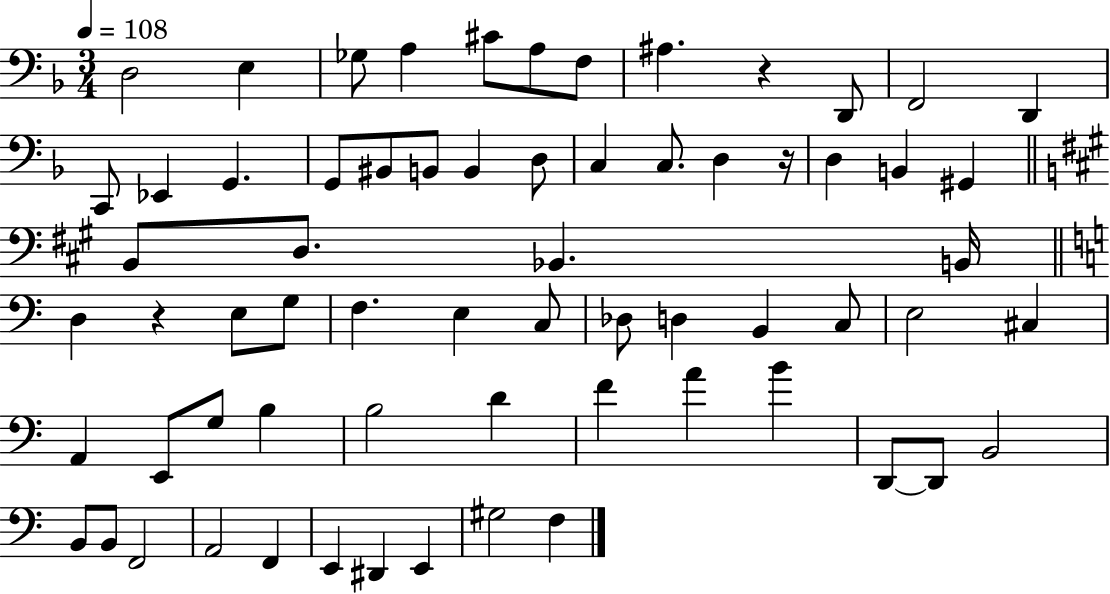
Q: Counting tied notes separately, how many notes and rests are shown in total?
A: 66